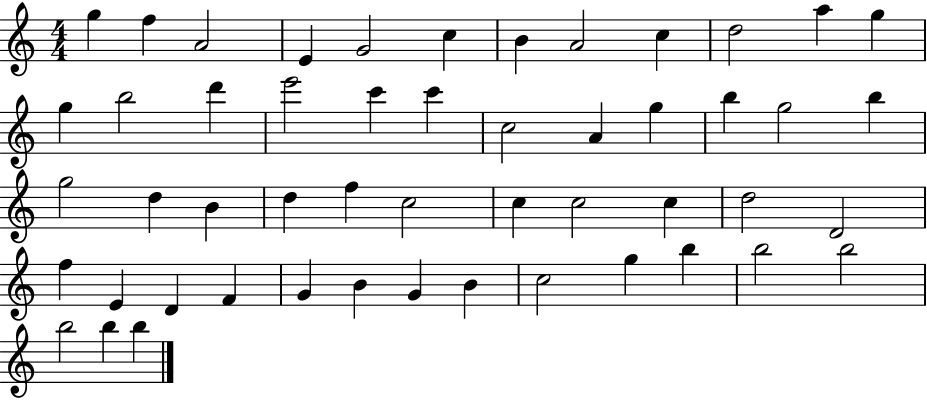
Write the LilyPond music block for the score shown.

{
  \clef treble
  \numericTimeSignature
  \time 4/4
  \key c \major
  g''4 f''4 a'2 | e'4 g'2 c''4 | b'4 a'2 c''4 | d''2 a''4 g''4 | \break g''4 b''2 d'''4 | e'''2 c'''4 c'''4 | c''2 a'4 g''4 | b''4 g''2 b''4 | \break g''2 d''4 b'4 | d''4 f''4 c''2 | c''4 c''2 c''4 | d''2 d'2 | \break f''4 e'4 d'4 f'4 | g'4 b'4 g'4 b'4 | c''2 g''4 b''4 | b''2 b''2 | \break b''2 b''4 b''4 | \bar "|."
}